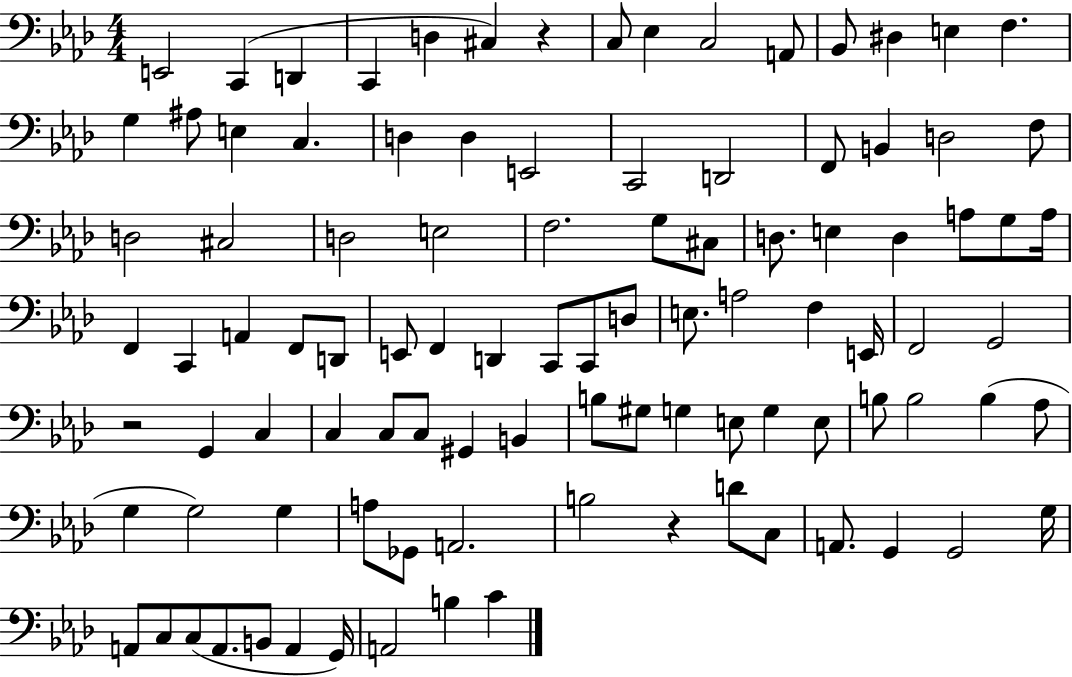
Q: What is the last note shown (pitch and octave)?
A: C4